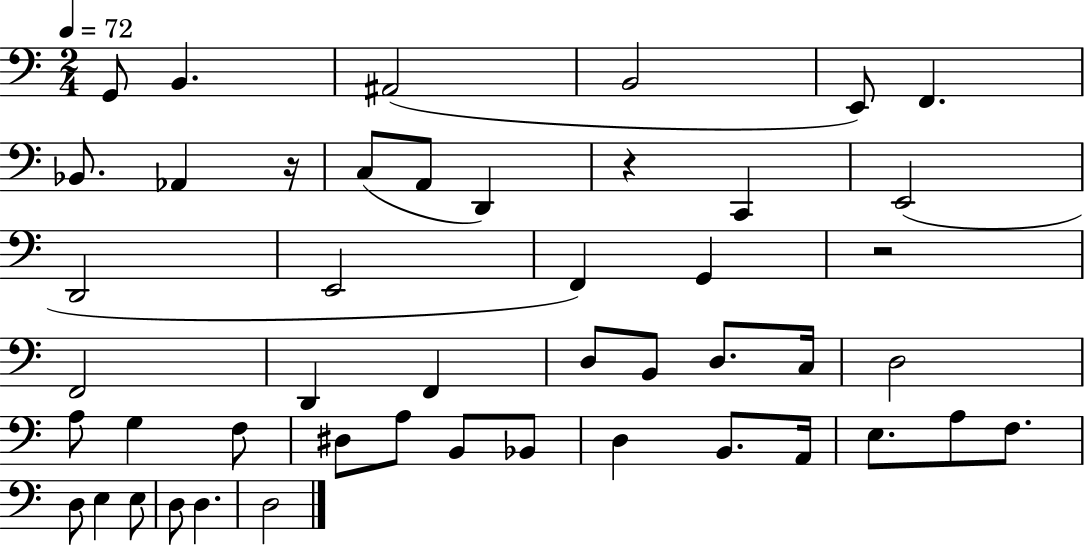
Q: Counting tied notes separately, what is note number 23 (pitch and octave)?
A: D3